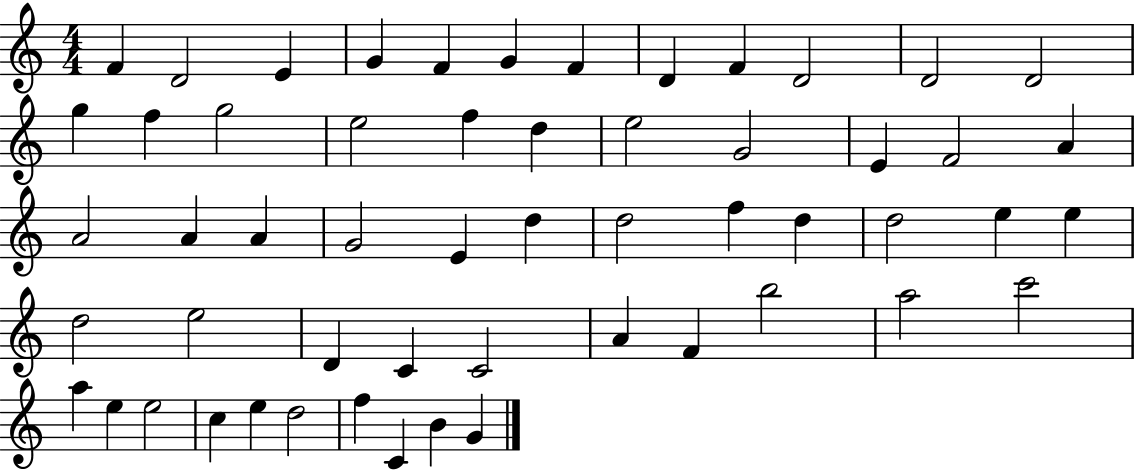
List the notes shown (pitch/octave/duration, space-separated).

F4/q D4/h E4/q G4/q F4/q G4/q F4/q D4/q F4/q D4/h D4/h D4/h G5/q F5/q G5/h E5/h F5/q D5/q E5/h G4/h E4/q F4/h A4/q A4/h A4/q A4/q G4/h E4/q D5/q D5/h F5/q D5/q D5/h E5/q E5/q D5/h E5/h D4/q C4/q C4/h A4/q F4/q B5/h A5/h C6/h A5/q E5/q E5/h C5/q E5/q D5/h F5/q C4/q B4/q G4/q